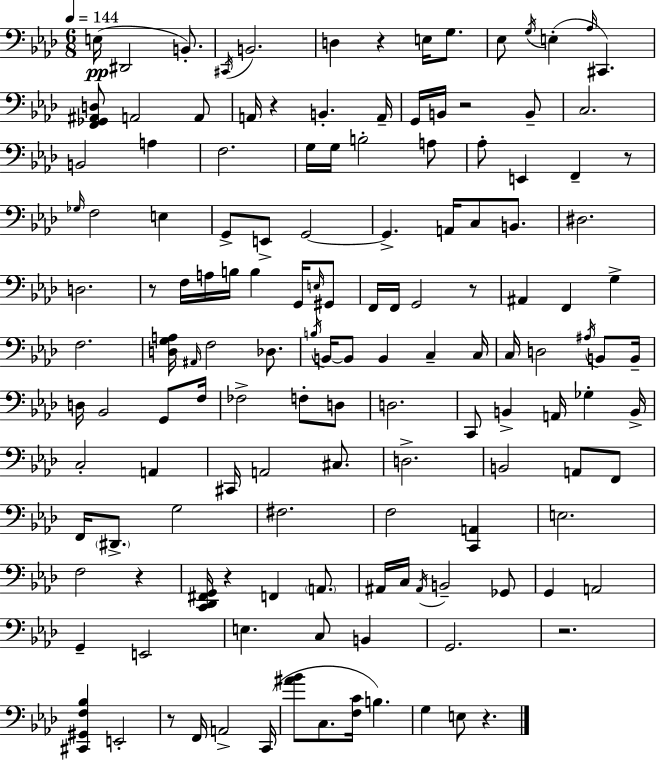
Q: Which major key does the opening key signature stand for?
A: Ab major